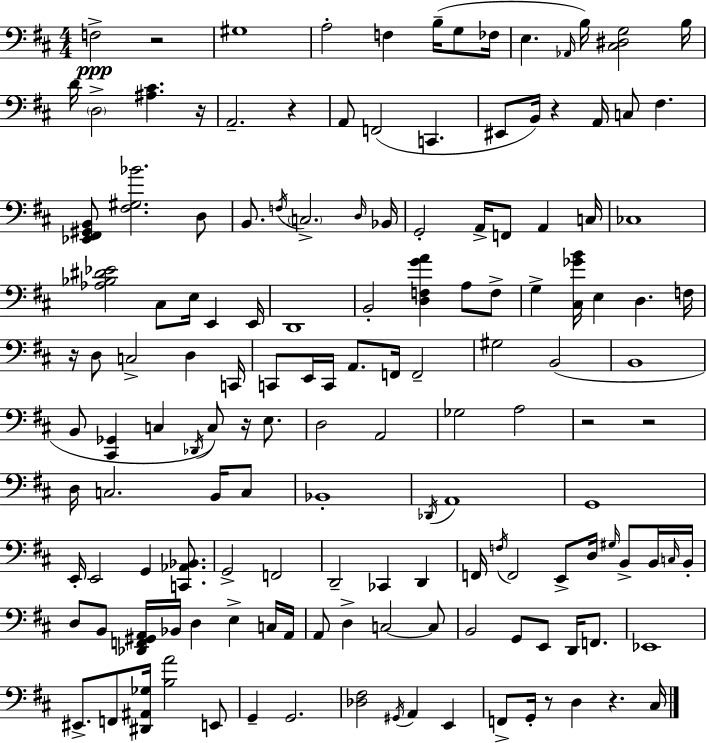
{
  \clef bass
  \numericTimeSignature
  \time 4/4
  \key d \major
  f2->\ppp r2 | gis1 | a2-. f4 b16--( g8 fes16 | e4. \grace { aes,16 }) b16 <cis dis g>2 b16 | \break d'16 \parenthesize d2-> <ais cis'>4. r16 | a,2.-- r4 | a,8 f,2( c,4. | eis,8 b,16) r4 a,16 c8 fis4. | \break <ees, fis, gis, b,>8 <fis gis bes'>2. d8 | b,8. \acciaccatura { f16 } \parenthesize c2.-> \grace { d16 } bes,16 | g,2-. a,16-> f,8 a,4 c16 | ces1 | \break <aes bes dis' ees'>2 cis8 e16 e,4 e,16 | d,1 | b,2-. <d f g' a'>4 a8 f8-> | g4-> <cis ges' b'>16 e4 d4. f16 | \break r16 d8 c2-> d4 c,16 | c,8 e,16 c,16 a,8. f,16 f,2-- | gis2 b,2( | b,1 | \break b,8 <cis, ges,>4 c4 \acciaccatura { des,16 }) c8 r16 e8. | d2 a,2 | ges2 a2 | r2 r2 | \break d16 c2. b,16 c8 | bes,1-. | \acciaccatura { des,16 } a,1 | g,1 | \break e,16-. e,2 g,4 <c, aes, bes,>8. | g,2-> f,2 | d,2-- ces,4 d,4 | f,16 \acciaccatura { f16 } f,2 e,8-> d16 \grace { gis16 } b,8-> b,16 \grace { c16 } b,16-. | \break d8 b,8 <des, f, gis, a,>16 bes,16 d4 e4-> c16 a,16 | a,8 d4-> c2~ c8 | b,2 g,8 e,8 d,16 f,8. | ees,1 | \break eis,8.-> f,8 <dis, ais, ges>16 <b a'>2 e,8 | g,4-- g,2. | <des fis>2 \acciaccatura { gis,16 } a,4 e,4 | f,8-> g,16-. r8 d4 r4. cis16 | \break \bar "|."
}